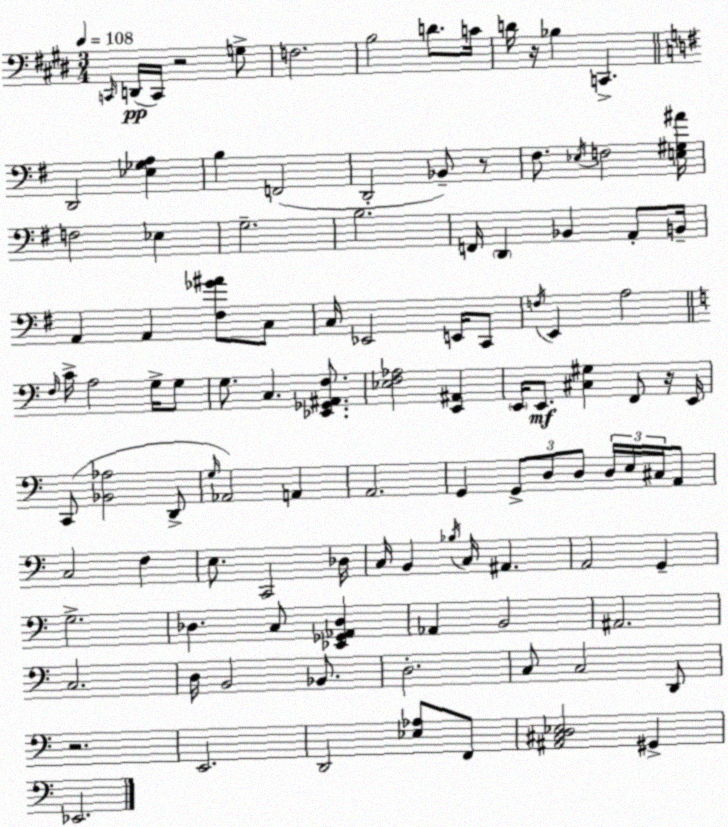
X:1
T:
M:3/4
L:1/8
Q:1/4=108
K:E clef=bass
{=C,,/2} (!pp!=D,,/2 =C,,/2) z4 !accent!=G, | =F,6 | B,4 =D3/2 =C/2 | =D/2 z/2 _B,2 !accent!=C,,3 ||
K:Em clef=bass
D,,4 [_E,_G,A,]2 | B,2 (=F,,4 | .D,,4 !tenuto!_B,,) z | F,3/2 {/_E,/2} =F,4 [=E,^G,^A]/2 |
=F,4 _E,2 | !tenuto!G,6 | B,6 | =F,,/2 D,,2 _B,,2 .A,, !tenuto!=B,,/2 |
A,,2 A,,2 [F,_G^A] C, | C,/2 _E,,4 =E,,/2 C,, | {/=F,/2} E,,2 A,4 ||
K:C clef=bass
{F,/2} !accent!C/2 A,4 !accent!G,/2 G, | G,3/2 C,3 [_E,,_G,,^A,,F,]3/2 | [_E,F,_A,]4 [=E,,^A,,]2 | E,,/2 !mf!E,,3/2 [^C,^G,]2 F,, z/2 E,,/2 |
(C,, [_B,,_A,]4 !accent!D,, | {G,/2} _A,,4) =A,,2 | A,,6 | G,,2 (3!accent!G,, D, D, (3D,/2 E,/2 ^C,/2 A,, |
C,4 F,2 | E,3/2 C,,4 _D,/2 | C,/2 B,,2 {/_B,/2} C,/2 ^A,,3 | A,,4 !tenuto!G,,2 |
!accent!G,6 | _D,3 C, [_E,,_G,,_A,,_D,]2 | _A,,2 B,,4 | ^A,,6 |
C,6 | D,/2 B,,4 _B,,3/2 | .D,6 | C, C,4 D,, |
z6 | E,,6 | D,,4 [_E,_A,] F,, | [^A,,^C,D,_E,]4 !accent!^G,,2 |
_E,,6 |]